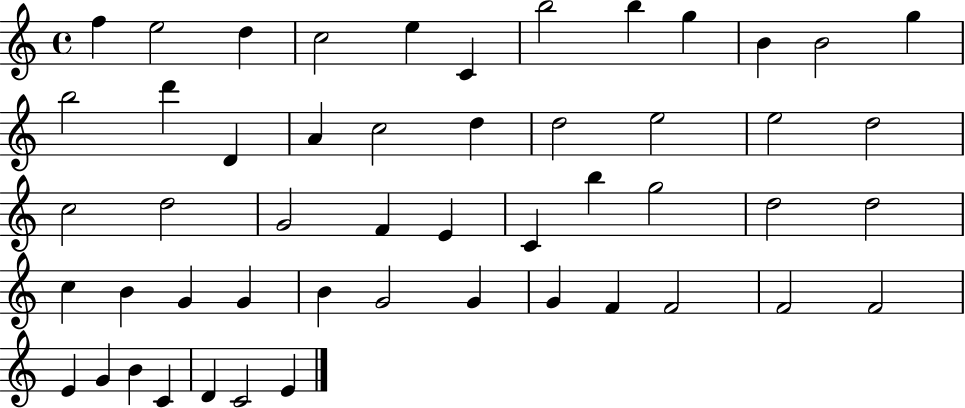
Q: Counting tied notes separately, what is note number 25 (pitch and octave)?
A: G4